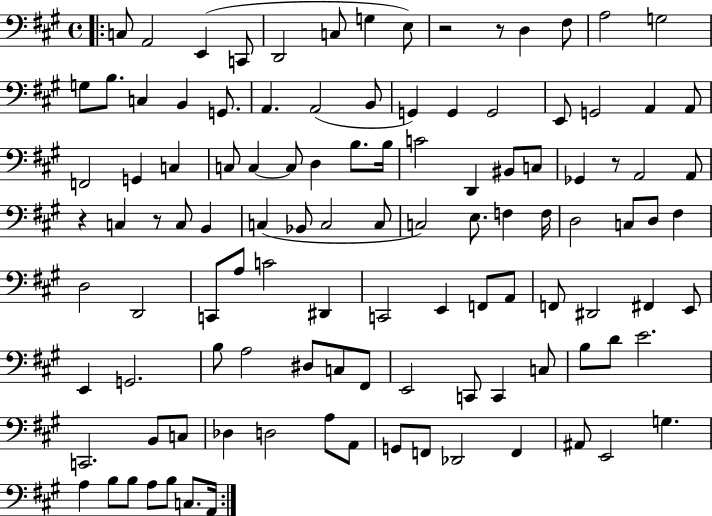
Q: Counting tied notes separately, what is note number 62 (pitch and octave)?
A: A3